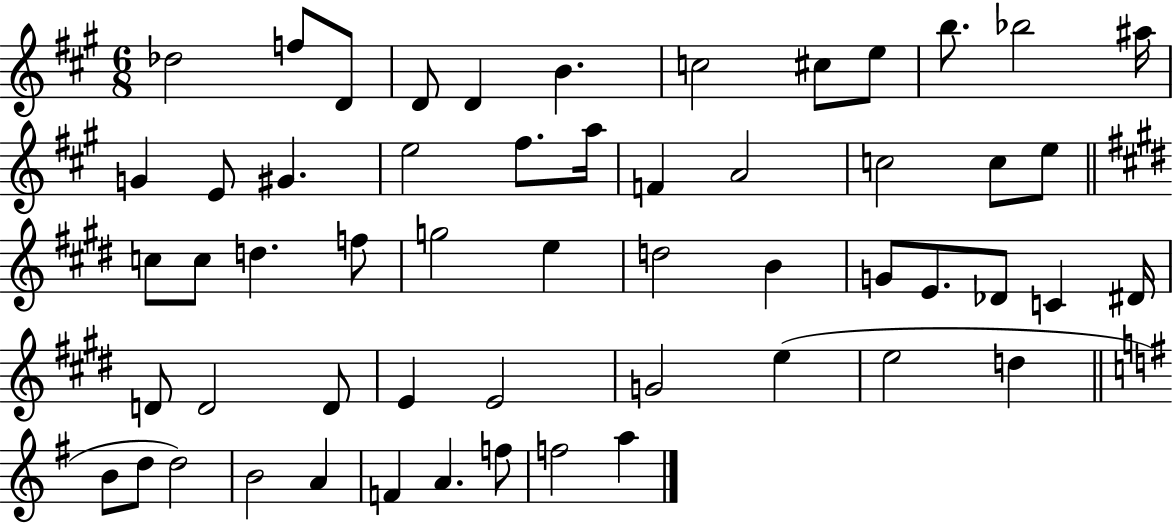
{
  \clef treble
  \numericTimeSignature
  \time 6/8
  \key a \major
  des''2 f''8 d'8 | d'8 d'4 b'4. | c''2 cis''8 e''8 | b''8. bes''2 ais''16 | \break g'4 e'8 gis'4. | e''2 fis''8. a''16 | f'4 a'2 | c''2 c''8 e''8 | \break \bar "||" \break \key e \major c''8 c''8 d''4. f''8 | g''2 e''4 | d''2 b'4 | g'8 e'8. des'8 c'4 dis'16 | \break d'8 d'2 d'8 | e'4 e'2 | g'2 e''4( | e''2 d''4 | \break \bar "||" \break \key g \major b'8 d''8 d''2) | b'2 a'4 | f'4 a'4. f''8 | f''2 a''4 | \break \bar "|."
}